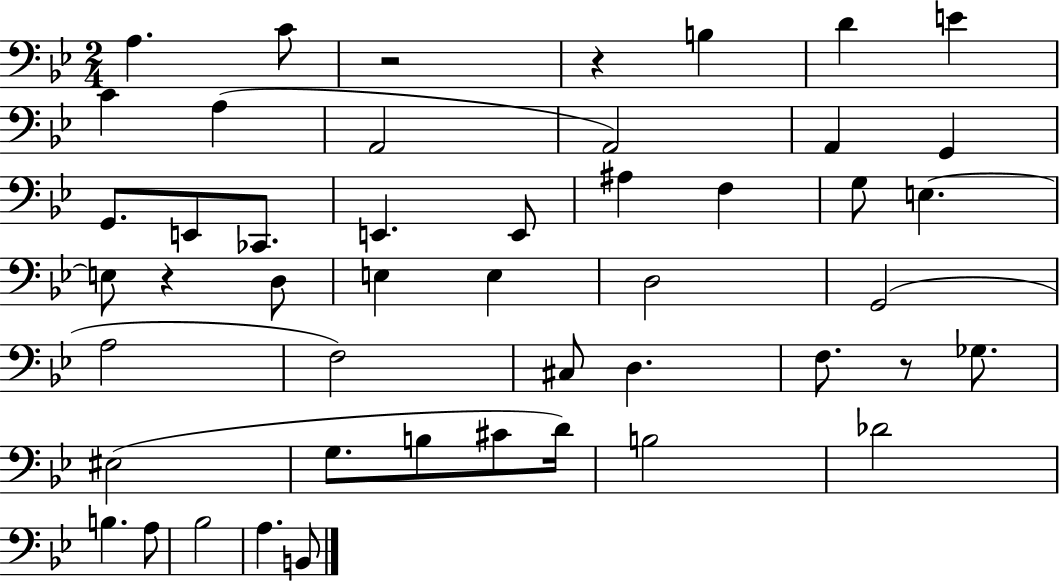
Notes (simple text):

A3/q. C4/e R/h R/q B3/q D4/q E4/q C4/q A3/q A2/h A2/h A2/q G2/q G2/e. E2/e Cb2/e. E2/q. E2/e A#3/q F3/q G3/e E3/q. E3/e R/q D3/e E3/q E3/q D3/h G2/h A3/h F3/h C#3/e D3/q. F3/e. R/e Gb3/e. E#3/h G3/e. B3/e C#4/e D4/s B3/h Db4/h B3/q. A3/e Bb3/h A3/q. B2/e